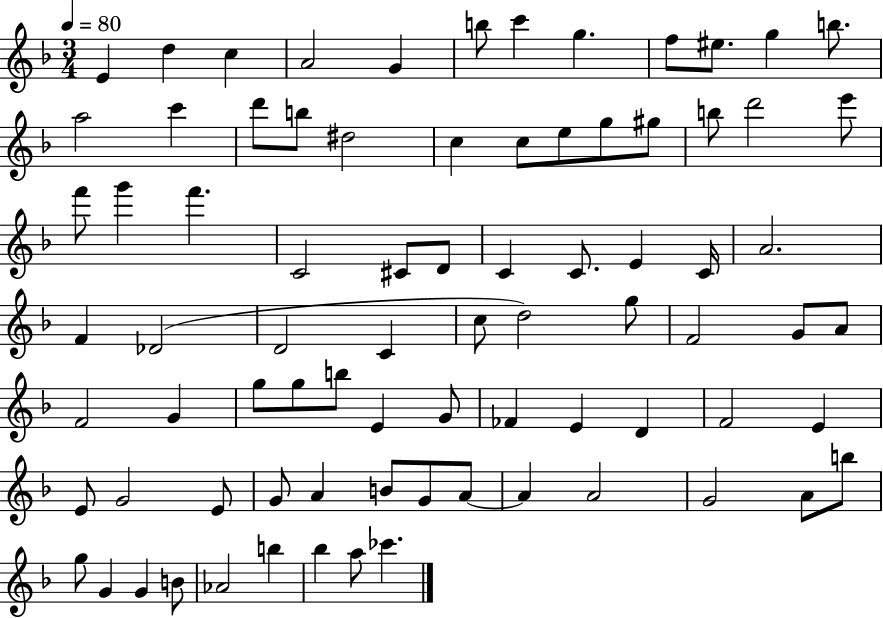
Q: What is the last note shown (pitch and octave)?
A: Cb6